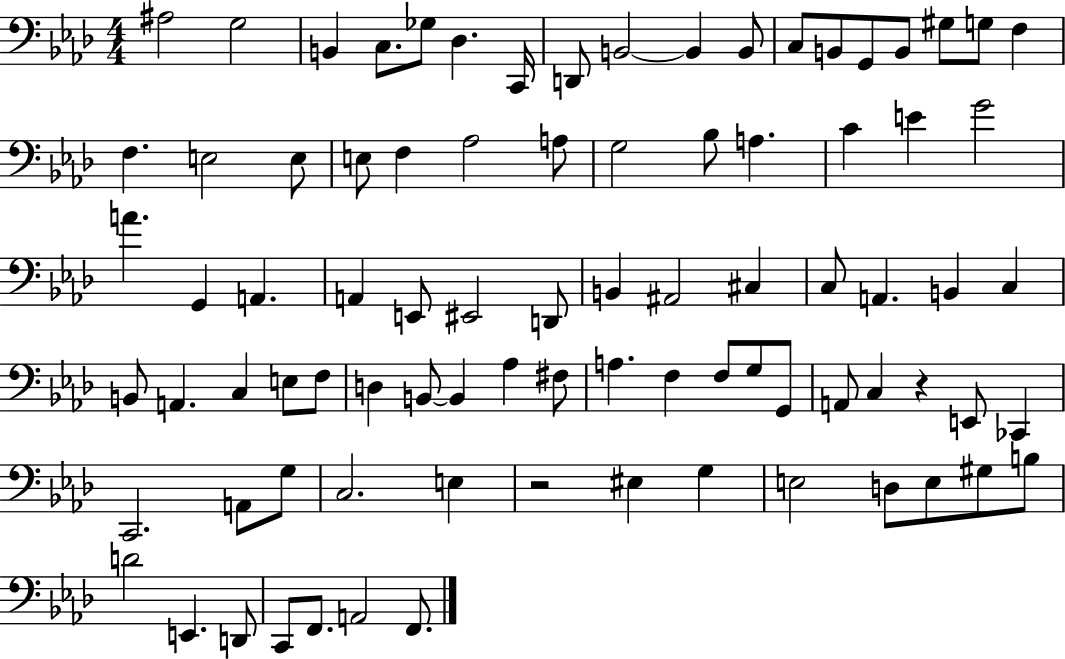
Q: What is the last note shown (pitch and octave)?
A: F2